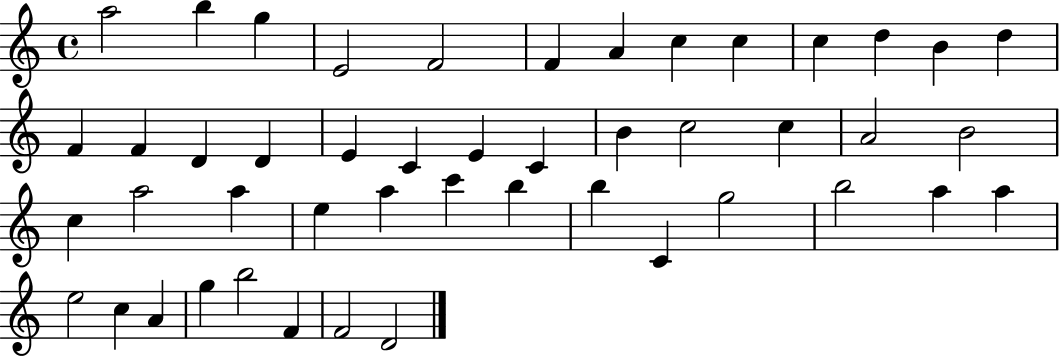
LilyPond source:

{
  \clef treble
  \time 4/4
  \defaultTimeSignature
  \key c \major
  a''2 b''4 g''4 | e'2 f'2 | f'4 a'4 c''4 c''4 | c''4 d''4 b'4 d''4 | \break f'4 f'4 d'4 d'4 | e'4 c'4 e'4 c'4 | b'4 c''2 c''4 | a'2 b'2 | \break c''4 a''2 a''4 | e''4 a''4 c'''4 b''4 | b''4 c'4 g''2 | b''2 a''4 a''4 | \break e''2 c''4 a'4 | g''4 b''2 f'4 | f'2 d'2 | \bar "|."
}